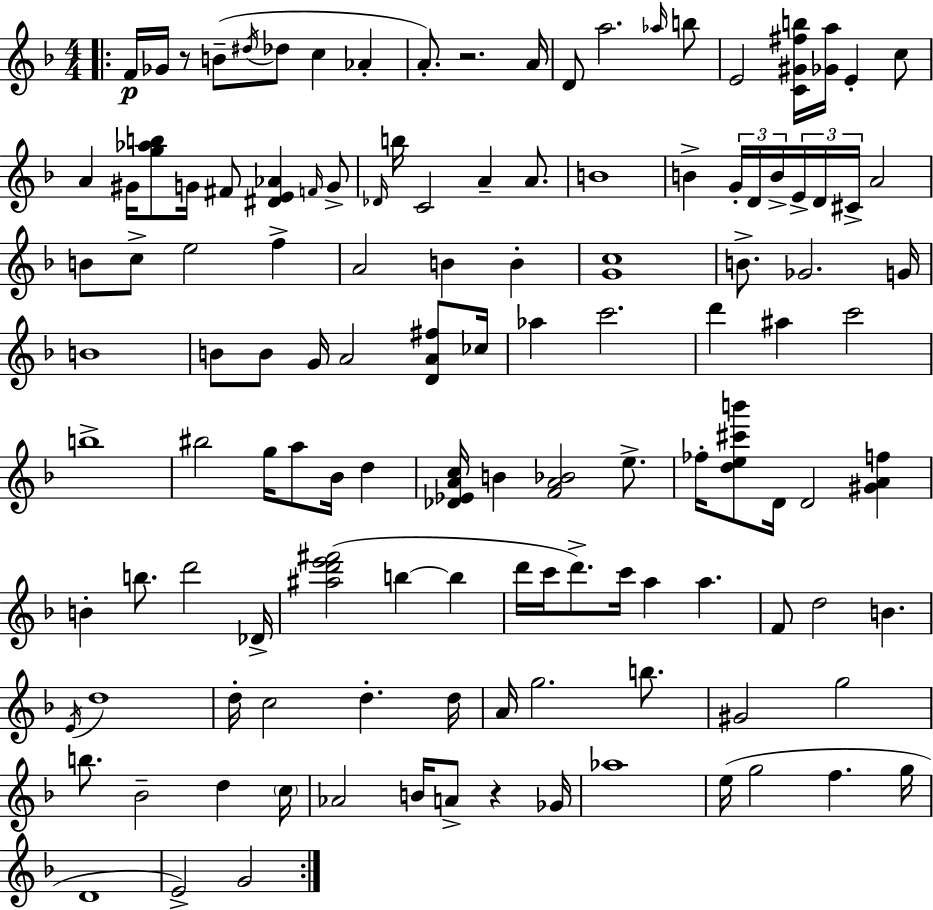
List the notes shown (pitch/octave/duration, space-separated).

F4/s Gb4/s R/e B4/e {D#5/s} Db5/e C5/q Ab4/q A4/e. R/h. A4/s D4/e A5/h. {Ab5/s} B5/e E4/h [C4,G#4,F#5,B5]/s [Gb4,A5]/s E4/q C5/e A4/q G#4/s [G5,Ab5,B5]/e G4/s F#4/e [D#4,E4,Ab4]/q {F4/s} G4/e {Db4/s} B5/s C4/h A4/q A4/e. B4/w B4/q 3(G4/s D4/s B4/s) 3(E4/s D4/s C#4/s) A4/h B4/e C5/e E5/h F5/q A4/h B4/q B4/q [G4,C5]/w B4/e. Gb4/h. G4/s B4/w B4/e B4/e G4/s A4/h [D4,A4,F#5]/e Cb5/s Ab5/q C6/h. D6/q A#5/q C6/h B5/w B#5/h G5/s A5/e Bb4/s D5/q [Db4,Eb4,A4,C5]/s B4/q [F4,A4,Bb4]/h E5/e. Fb5/s [D5,E5,C#6,B6]/e D4/s D4/h [G#4,A4,F5]/q B4/q B5/e. D6/h Db4/s [A#5,D6,E6,F#6]/h B5/q B5/q D6/s C6/s D6/e. C6/s A5/q A5/q. F4/e D5/h B4/q. {E4/s} D5/w D5/s C5/h D5/q. D5/s A4/s G5/h. B5/e. G#4/h G5/h B5/e. Bb4/h D5/q C5/s Ab4/h B4/s A4/e R/q Gb4/s Ab5/w E5/s G5/h F5/q. G5/s D4/w E4/h G4/h